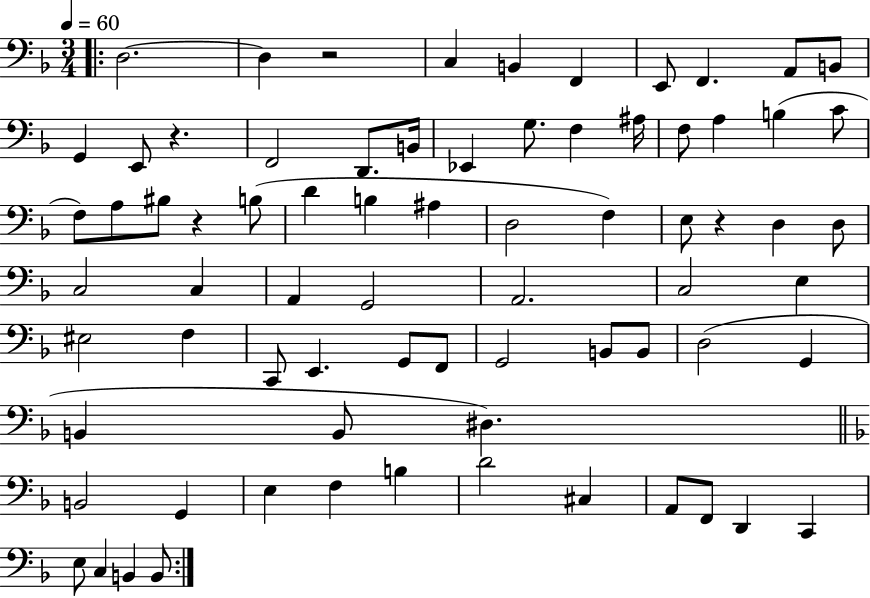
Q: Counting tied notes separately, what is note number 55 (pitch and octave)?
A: D#3